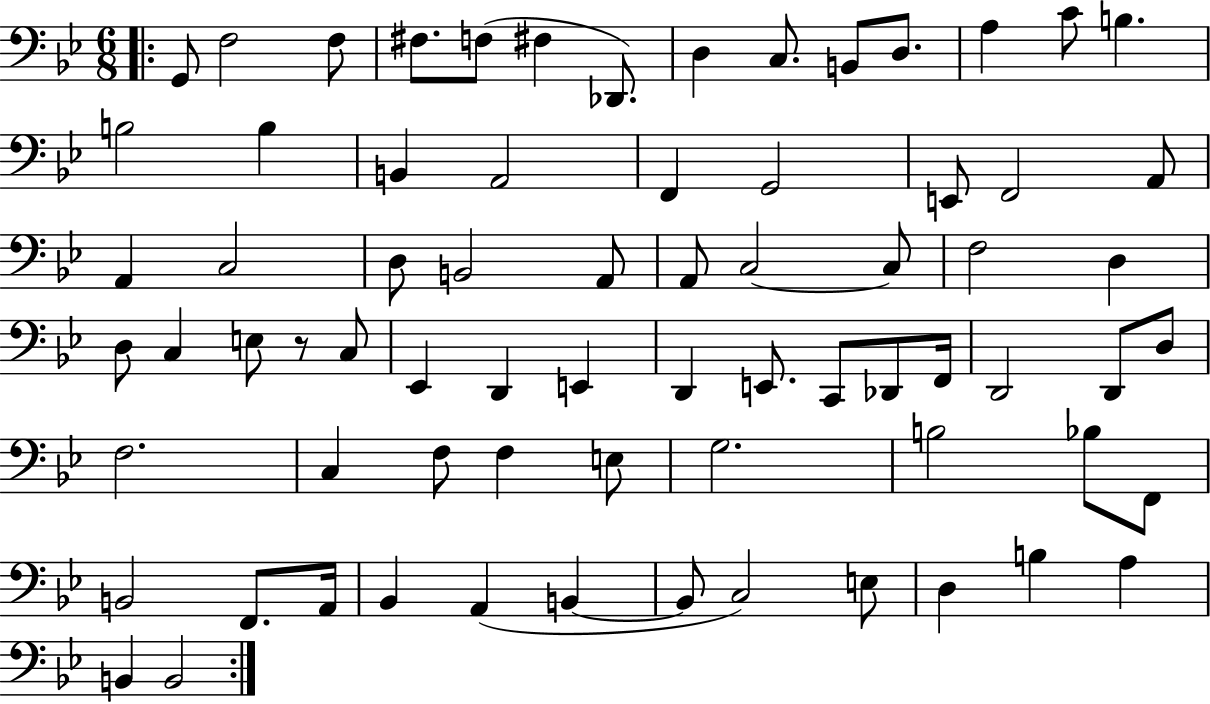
{
  \clef bass
  \numericTimeSignature
  \time 6/8
  \key bes \major
  \repeat volta 2 { \bar ".|:" g,8 f2 f8 | fis8. f8( fis4 des,8.) | d4 c8. b,8 d8. | a4 c'8 b4. | \break b2 b4 | b,4 a,2 | f,4 g,2 | e,8 f,2 a,8 | \break a,4 c2 | d8 b,2 a,8 | a,8 c2~ c8 | f2 d4 | \break d8 c4 e8 r8 c8 | ees,4 d,4 e,4 | d,4 e,8. c,8 des,8 f,16 | d,2 d,8 d8 | \break f2. | c4 f8 f4 e8 | g2. | b2 bes8 f,8 | \break b,2 f,8. a,16 | bes,4 a,4( b,4~ | b,8 c2) e8 | d4 b4 a4 | \break b,4 b,2 | }
}